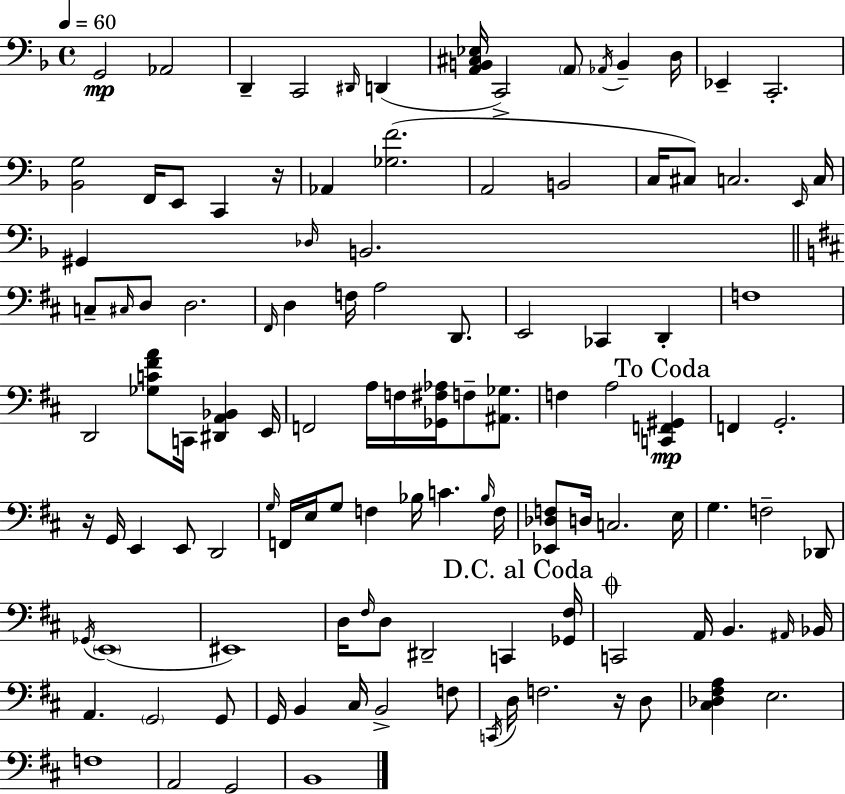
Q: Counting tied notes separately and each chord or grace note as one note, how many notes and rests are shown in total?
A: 114